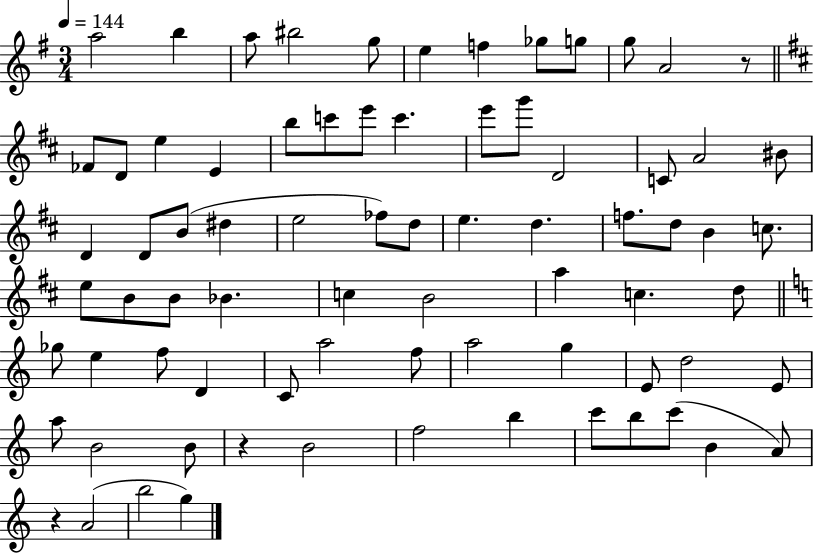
A5/h B5/q A5/e B#5/h G5/e E5/q F5/q Gb5/e G5/e G5/e A4/h R/e Fb4/e D4/e E5/q E4/q B5/e C6/e E6/e C6/q. E6/e G6/e D4/h C4/e A4/h B#4/e D4/q D4/e B4/e D#5/q E5/h Fb5/e D5/e E5/q. D5/q. F5/e. D5/e B4/q C5/e. E5/e B4/e B4/e Bb4/q. C5/q B4/h A5/q C5/q. D5/e Gb5/e E5/q F5/e D4/q C4/e A5/h F5/e A5/h G5/q E4/e D5/h E4/e A5/e B4/h B4/e R/q B4/h F5/h B5/q C6/e B5/e C6/e B4/q A4/e R/q A4/h B5/h G5/q